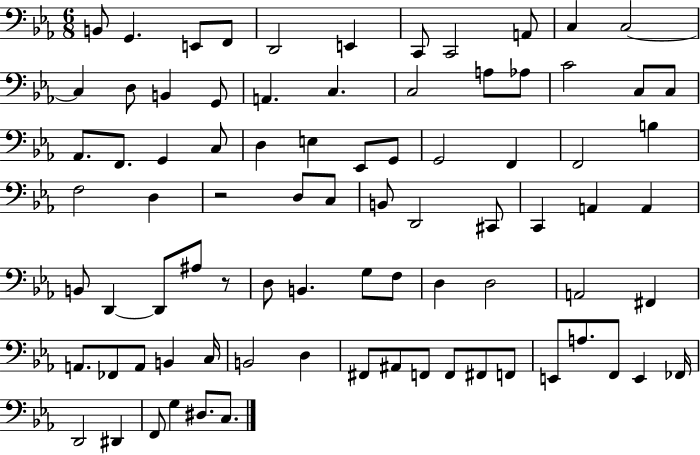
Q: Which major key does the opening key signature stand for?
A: Eb major